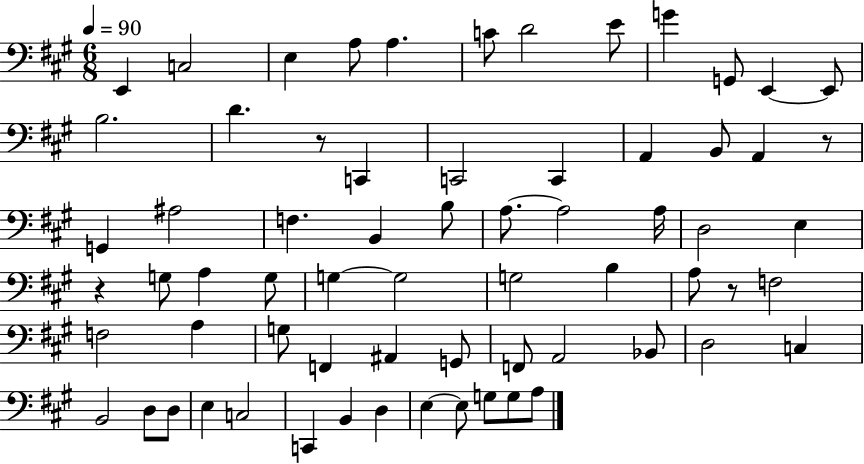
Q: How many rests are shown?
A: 4